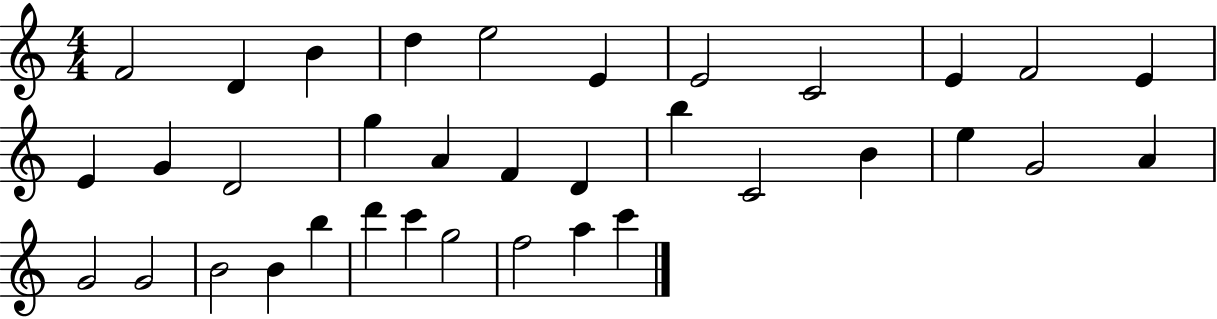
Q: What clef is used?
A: treble